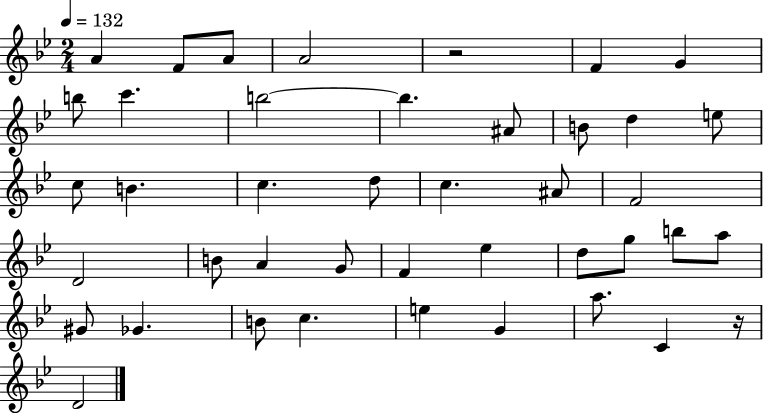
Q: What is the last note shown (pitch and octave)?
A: D4